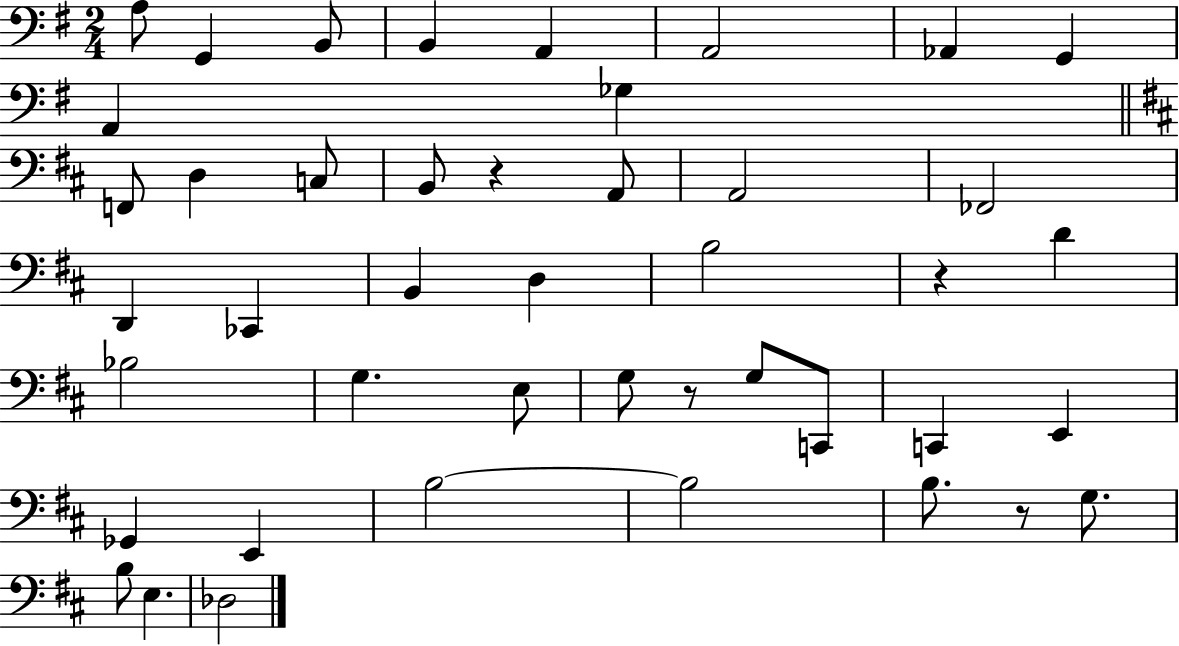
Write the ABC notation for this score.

X:1
T:
M:2/4
L:1/8
K:G clef=bass
A, G,,2 B,, | B,,2 A,,2 | A,,4 | _A,,2 G,,2 |
A,,2 _G,2 ||
K:D clef=bass
=F,, D,2 =C, | B,, z2 A,, | A,,4 | _F,,4 |
D,,2 _C,,2 | B,,2 D,2 | B,4 | z2 D2 |
_B,4 | G,3 E, | G, z G, =C,, | =C,,2 E,,2 |
_G,,2 E,,2 | B,4- | B,4 | B,3/2 z G,3/2 |
B, E,3 | _D,4 |]